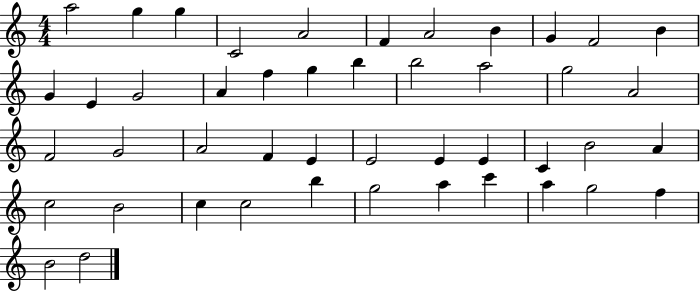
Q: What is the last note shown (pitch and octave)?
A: D5